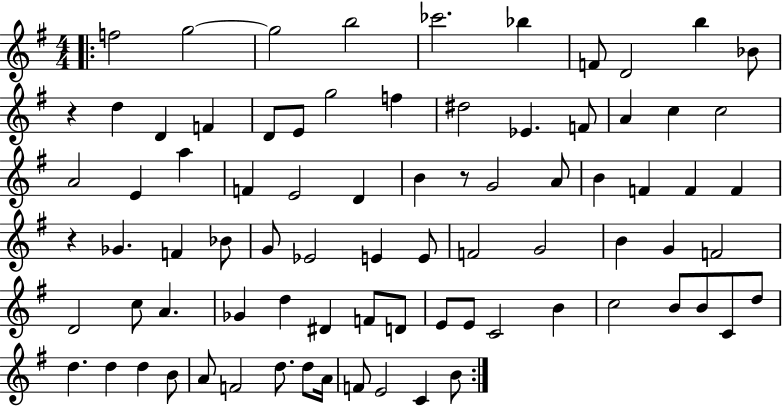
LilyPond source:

{
  \clef treble
  \numericTimeSignature
  \time 4/4
  \key g \major
  \repeat volta 2 { \bar ".|:" f''2 g''2~ | g''2 b''2 | ces'''2. bes''4 | f'8 d'2 b''4 bes'8 | \break r4 d''4 d'4 f'4 | d'8 e'8 g''2 f''4 | dis''2 ees'4. f'8 | a'4 c''4 c''2 | \break a'2 e'4 a''4 | f'4 e'2 d'4 | b'4 r8 g'2 a'8 | b'4 f'4 f'4 f'4 | \break r4 ges'4. f'4 bes'8 | g'8 ees'2 e'4 e'8 | f'2 g'2 | b'4 g'4 f'2 | \break d'2 c''8 a'4. | ges'4 d''4 dis'4 f'8 d'8 | e'8 e'8 c'2 b'4 | c''2 b'8 b'8 c'8 d''8 | \break d''4. d''4 d''4 b'8 | a'8 f'2 d''8. d''8 a'16 | f'8 e'2 c'4 b'8 | }
}